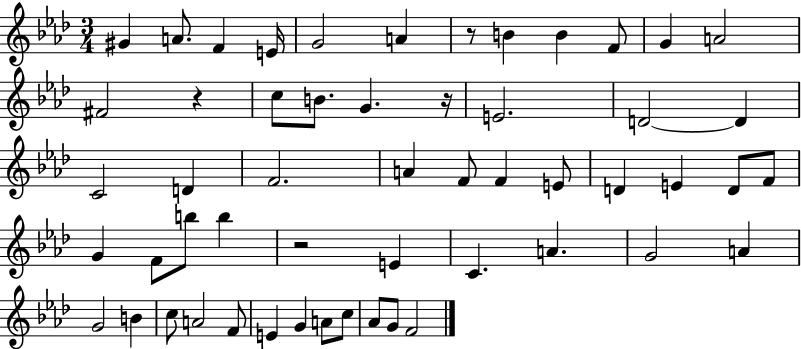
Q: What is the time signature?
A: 3/4